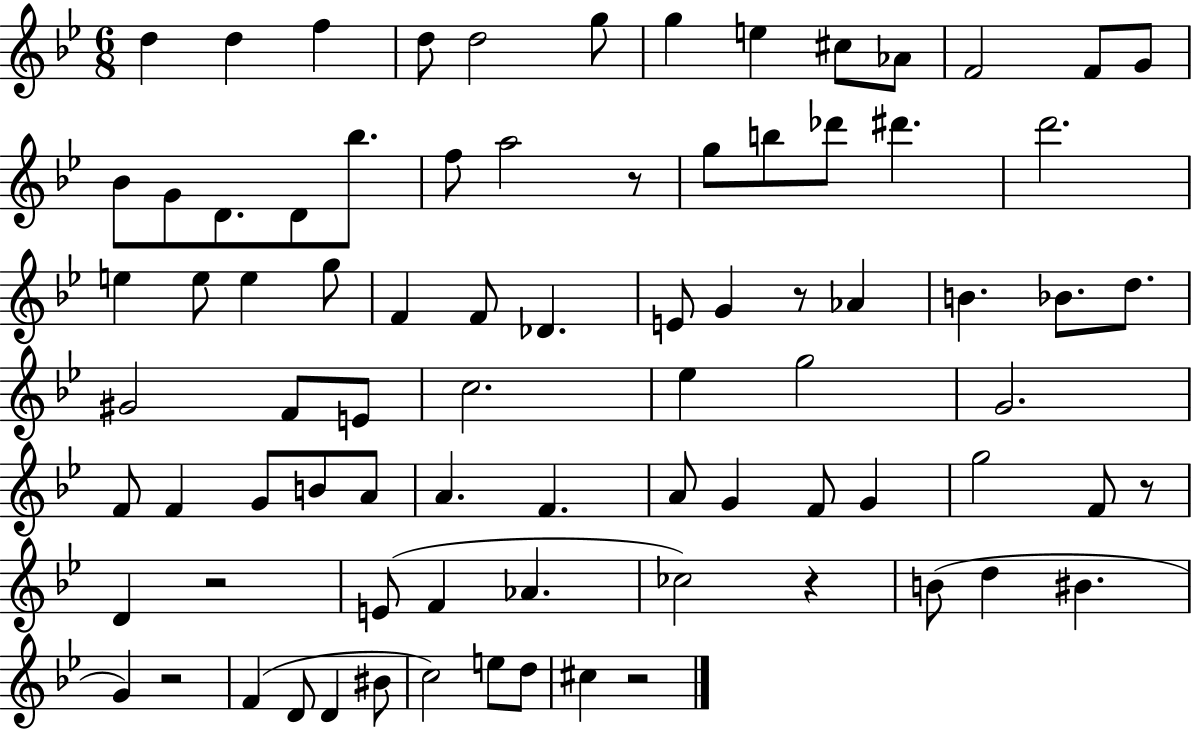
{
  \clef treble
  \numericTimeSignature
  \time 6/8
  \key bes \major
  d''4 d''4 f''4 | d''8 d''2 g''8 | g''4 e''4 cis''8 aes'8 | f'2 f'8 g'8 | \break bes'8 g'8 d'8. d'8 bes''8. | f''8 a''2 r8 | g''8 b''8 des'''8 dis'''4. | d'''2. | \break e''4 e''8 e''4 g''8 | f'4 f'8 des'4. | e'8 g'4 r8 aes'4 | b'4. bes'8. d''8. | \break gis'2 f'8 e'8 | c''2. | ees''4 g''2 | g'2. | \break f'8 f'4 g'8 b'8 a'8 | a'4. f'4. | a'8 g'4 f'8 g'4 | g''2 f'8 r8 | \break d'4 r2 | e'8( f'4 aes'4. | ces''2) r4 | b'8( d''4 bis'4. | \break g'4) r2 | f'4( d'8 d'4 bis'8 | c''2) e''8 d''8 | cis''4 r2 | \break \bar "|."
}